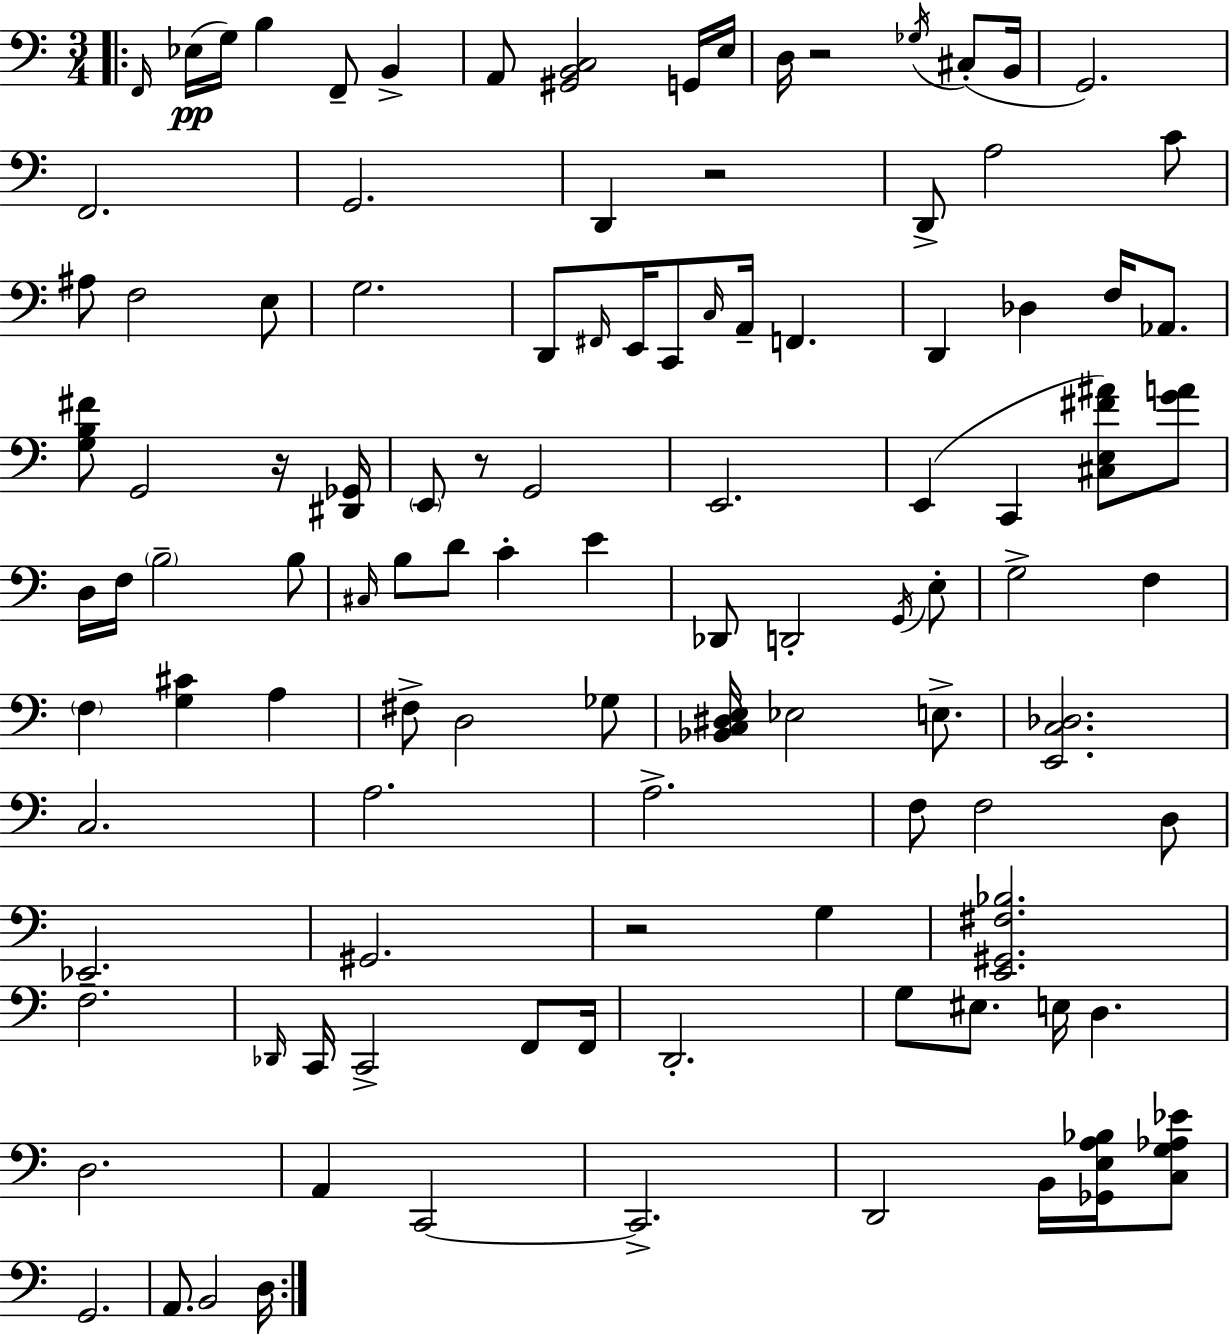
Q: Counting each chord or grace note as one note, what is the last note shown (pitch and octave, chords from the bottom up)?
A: D3